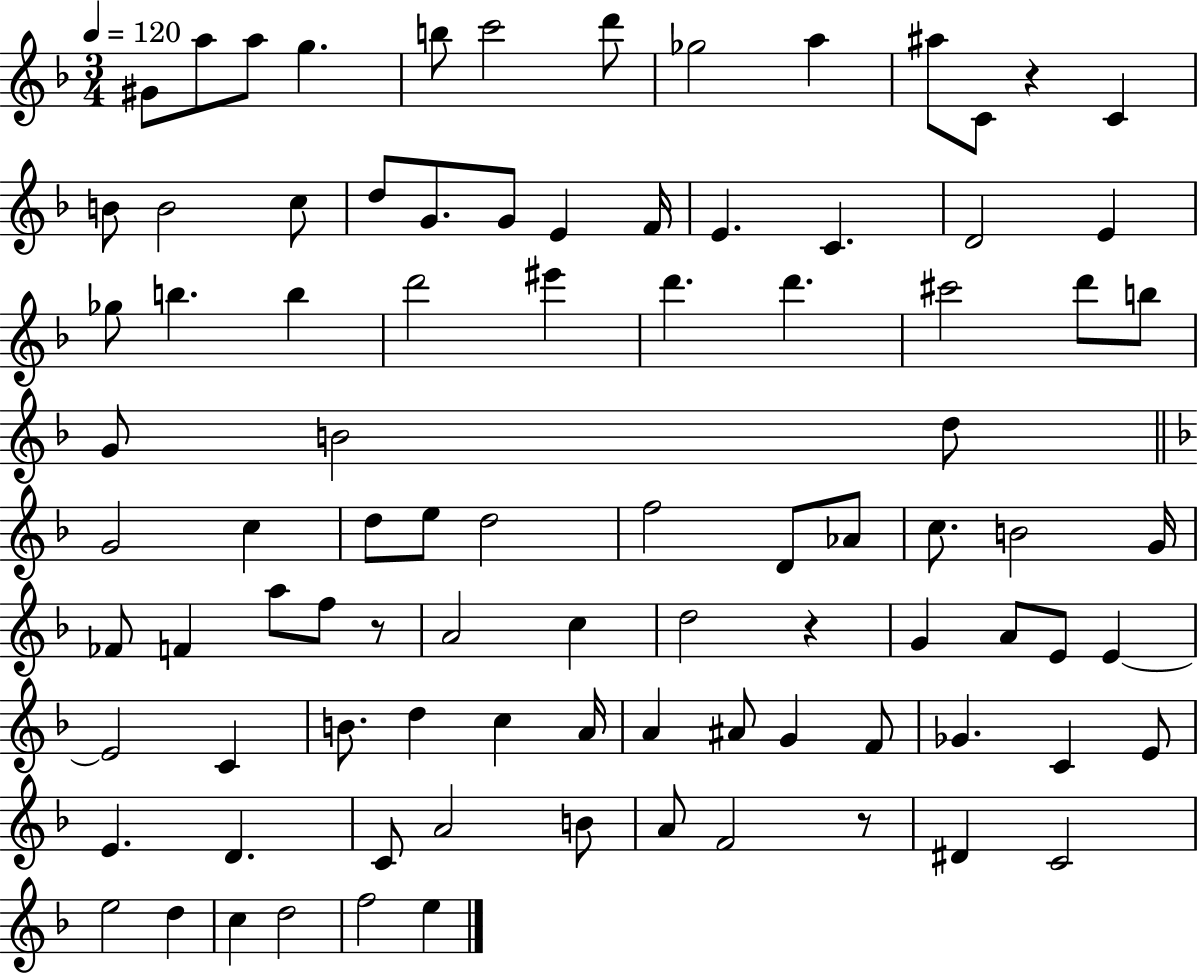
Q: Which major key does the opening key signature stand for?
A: F major